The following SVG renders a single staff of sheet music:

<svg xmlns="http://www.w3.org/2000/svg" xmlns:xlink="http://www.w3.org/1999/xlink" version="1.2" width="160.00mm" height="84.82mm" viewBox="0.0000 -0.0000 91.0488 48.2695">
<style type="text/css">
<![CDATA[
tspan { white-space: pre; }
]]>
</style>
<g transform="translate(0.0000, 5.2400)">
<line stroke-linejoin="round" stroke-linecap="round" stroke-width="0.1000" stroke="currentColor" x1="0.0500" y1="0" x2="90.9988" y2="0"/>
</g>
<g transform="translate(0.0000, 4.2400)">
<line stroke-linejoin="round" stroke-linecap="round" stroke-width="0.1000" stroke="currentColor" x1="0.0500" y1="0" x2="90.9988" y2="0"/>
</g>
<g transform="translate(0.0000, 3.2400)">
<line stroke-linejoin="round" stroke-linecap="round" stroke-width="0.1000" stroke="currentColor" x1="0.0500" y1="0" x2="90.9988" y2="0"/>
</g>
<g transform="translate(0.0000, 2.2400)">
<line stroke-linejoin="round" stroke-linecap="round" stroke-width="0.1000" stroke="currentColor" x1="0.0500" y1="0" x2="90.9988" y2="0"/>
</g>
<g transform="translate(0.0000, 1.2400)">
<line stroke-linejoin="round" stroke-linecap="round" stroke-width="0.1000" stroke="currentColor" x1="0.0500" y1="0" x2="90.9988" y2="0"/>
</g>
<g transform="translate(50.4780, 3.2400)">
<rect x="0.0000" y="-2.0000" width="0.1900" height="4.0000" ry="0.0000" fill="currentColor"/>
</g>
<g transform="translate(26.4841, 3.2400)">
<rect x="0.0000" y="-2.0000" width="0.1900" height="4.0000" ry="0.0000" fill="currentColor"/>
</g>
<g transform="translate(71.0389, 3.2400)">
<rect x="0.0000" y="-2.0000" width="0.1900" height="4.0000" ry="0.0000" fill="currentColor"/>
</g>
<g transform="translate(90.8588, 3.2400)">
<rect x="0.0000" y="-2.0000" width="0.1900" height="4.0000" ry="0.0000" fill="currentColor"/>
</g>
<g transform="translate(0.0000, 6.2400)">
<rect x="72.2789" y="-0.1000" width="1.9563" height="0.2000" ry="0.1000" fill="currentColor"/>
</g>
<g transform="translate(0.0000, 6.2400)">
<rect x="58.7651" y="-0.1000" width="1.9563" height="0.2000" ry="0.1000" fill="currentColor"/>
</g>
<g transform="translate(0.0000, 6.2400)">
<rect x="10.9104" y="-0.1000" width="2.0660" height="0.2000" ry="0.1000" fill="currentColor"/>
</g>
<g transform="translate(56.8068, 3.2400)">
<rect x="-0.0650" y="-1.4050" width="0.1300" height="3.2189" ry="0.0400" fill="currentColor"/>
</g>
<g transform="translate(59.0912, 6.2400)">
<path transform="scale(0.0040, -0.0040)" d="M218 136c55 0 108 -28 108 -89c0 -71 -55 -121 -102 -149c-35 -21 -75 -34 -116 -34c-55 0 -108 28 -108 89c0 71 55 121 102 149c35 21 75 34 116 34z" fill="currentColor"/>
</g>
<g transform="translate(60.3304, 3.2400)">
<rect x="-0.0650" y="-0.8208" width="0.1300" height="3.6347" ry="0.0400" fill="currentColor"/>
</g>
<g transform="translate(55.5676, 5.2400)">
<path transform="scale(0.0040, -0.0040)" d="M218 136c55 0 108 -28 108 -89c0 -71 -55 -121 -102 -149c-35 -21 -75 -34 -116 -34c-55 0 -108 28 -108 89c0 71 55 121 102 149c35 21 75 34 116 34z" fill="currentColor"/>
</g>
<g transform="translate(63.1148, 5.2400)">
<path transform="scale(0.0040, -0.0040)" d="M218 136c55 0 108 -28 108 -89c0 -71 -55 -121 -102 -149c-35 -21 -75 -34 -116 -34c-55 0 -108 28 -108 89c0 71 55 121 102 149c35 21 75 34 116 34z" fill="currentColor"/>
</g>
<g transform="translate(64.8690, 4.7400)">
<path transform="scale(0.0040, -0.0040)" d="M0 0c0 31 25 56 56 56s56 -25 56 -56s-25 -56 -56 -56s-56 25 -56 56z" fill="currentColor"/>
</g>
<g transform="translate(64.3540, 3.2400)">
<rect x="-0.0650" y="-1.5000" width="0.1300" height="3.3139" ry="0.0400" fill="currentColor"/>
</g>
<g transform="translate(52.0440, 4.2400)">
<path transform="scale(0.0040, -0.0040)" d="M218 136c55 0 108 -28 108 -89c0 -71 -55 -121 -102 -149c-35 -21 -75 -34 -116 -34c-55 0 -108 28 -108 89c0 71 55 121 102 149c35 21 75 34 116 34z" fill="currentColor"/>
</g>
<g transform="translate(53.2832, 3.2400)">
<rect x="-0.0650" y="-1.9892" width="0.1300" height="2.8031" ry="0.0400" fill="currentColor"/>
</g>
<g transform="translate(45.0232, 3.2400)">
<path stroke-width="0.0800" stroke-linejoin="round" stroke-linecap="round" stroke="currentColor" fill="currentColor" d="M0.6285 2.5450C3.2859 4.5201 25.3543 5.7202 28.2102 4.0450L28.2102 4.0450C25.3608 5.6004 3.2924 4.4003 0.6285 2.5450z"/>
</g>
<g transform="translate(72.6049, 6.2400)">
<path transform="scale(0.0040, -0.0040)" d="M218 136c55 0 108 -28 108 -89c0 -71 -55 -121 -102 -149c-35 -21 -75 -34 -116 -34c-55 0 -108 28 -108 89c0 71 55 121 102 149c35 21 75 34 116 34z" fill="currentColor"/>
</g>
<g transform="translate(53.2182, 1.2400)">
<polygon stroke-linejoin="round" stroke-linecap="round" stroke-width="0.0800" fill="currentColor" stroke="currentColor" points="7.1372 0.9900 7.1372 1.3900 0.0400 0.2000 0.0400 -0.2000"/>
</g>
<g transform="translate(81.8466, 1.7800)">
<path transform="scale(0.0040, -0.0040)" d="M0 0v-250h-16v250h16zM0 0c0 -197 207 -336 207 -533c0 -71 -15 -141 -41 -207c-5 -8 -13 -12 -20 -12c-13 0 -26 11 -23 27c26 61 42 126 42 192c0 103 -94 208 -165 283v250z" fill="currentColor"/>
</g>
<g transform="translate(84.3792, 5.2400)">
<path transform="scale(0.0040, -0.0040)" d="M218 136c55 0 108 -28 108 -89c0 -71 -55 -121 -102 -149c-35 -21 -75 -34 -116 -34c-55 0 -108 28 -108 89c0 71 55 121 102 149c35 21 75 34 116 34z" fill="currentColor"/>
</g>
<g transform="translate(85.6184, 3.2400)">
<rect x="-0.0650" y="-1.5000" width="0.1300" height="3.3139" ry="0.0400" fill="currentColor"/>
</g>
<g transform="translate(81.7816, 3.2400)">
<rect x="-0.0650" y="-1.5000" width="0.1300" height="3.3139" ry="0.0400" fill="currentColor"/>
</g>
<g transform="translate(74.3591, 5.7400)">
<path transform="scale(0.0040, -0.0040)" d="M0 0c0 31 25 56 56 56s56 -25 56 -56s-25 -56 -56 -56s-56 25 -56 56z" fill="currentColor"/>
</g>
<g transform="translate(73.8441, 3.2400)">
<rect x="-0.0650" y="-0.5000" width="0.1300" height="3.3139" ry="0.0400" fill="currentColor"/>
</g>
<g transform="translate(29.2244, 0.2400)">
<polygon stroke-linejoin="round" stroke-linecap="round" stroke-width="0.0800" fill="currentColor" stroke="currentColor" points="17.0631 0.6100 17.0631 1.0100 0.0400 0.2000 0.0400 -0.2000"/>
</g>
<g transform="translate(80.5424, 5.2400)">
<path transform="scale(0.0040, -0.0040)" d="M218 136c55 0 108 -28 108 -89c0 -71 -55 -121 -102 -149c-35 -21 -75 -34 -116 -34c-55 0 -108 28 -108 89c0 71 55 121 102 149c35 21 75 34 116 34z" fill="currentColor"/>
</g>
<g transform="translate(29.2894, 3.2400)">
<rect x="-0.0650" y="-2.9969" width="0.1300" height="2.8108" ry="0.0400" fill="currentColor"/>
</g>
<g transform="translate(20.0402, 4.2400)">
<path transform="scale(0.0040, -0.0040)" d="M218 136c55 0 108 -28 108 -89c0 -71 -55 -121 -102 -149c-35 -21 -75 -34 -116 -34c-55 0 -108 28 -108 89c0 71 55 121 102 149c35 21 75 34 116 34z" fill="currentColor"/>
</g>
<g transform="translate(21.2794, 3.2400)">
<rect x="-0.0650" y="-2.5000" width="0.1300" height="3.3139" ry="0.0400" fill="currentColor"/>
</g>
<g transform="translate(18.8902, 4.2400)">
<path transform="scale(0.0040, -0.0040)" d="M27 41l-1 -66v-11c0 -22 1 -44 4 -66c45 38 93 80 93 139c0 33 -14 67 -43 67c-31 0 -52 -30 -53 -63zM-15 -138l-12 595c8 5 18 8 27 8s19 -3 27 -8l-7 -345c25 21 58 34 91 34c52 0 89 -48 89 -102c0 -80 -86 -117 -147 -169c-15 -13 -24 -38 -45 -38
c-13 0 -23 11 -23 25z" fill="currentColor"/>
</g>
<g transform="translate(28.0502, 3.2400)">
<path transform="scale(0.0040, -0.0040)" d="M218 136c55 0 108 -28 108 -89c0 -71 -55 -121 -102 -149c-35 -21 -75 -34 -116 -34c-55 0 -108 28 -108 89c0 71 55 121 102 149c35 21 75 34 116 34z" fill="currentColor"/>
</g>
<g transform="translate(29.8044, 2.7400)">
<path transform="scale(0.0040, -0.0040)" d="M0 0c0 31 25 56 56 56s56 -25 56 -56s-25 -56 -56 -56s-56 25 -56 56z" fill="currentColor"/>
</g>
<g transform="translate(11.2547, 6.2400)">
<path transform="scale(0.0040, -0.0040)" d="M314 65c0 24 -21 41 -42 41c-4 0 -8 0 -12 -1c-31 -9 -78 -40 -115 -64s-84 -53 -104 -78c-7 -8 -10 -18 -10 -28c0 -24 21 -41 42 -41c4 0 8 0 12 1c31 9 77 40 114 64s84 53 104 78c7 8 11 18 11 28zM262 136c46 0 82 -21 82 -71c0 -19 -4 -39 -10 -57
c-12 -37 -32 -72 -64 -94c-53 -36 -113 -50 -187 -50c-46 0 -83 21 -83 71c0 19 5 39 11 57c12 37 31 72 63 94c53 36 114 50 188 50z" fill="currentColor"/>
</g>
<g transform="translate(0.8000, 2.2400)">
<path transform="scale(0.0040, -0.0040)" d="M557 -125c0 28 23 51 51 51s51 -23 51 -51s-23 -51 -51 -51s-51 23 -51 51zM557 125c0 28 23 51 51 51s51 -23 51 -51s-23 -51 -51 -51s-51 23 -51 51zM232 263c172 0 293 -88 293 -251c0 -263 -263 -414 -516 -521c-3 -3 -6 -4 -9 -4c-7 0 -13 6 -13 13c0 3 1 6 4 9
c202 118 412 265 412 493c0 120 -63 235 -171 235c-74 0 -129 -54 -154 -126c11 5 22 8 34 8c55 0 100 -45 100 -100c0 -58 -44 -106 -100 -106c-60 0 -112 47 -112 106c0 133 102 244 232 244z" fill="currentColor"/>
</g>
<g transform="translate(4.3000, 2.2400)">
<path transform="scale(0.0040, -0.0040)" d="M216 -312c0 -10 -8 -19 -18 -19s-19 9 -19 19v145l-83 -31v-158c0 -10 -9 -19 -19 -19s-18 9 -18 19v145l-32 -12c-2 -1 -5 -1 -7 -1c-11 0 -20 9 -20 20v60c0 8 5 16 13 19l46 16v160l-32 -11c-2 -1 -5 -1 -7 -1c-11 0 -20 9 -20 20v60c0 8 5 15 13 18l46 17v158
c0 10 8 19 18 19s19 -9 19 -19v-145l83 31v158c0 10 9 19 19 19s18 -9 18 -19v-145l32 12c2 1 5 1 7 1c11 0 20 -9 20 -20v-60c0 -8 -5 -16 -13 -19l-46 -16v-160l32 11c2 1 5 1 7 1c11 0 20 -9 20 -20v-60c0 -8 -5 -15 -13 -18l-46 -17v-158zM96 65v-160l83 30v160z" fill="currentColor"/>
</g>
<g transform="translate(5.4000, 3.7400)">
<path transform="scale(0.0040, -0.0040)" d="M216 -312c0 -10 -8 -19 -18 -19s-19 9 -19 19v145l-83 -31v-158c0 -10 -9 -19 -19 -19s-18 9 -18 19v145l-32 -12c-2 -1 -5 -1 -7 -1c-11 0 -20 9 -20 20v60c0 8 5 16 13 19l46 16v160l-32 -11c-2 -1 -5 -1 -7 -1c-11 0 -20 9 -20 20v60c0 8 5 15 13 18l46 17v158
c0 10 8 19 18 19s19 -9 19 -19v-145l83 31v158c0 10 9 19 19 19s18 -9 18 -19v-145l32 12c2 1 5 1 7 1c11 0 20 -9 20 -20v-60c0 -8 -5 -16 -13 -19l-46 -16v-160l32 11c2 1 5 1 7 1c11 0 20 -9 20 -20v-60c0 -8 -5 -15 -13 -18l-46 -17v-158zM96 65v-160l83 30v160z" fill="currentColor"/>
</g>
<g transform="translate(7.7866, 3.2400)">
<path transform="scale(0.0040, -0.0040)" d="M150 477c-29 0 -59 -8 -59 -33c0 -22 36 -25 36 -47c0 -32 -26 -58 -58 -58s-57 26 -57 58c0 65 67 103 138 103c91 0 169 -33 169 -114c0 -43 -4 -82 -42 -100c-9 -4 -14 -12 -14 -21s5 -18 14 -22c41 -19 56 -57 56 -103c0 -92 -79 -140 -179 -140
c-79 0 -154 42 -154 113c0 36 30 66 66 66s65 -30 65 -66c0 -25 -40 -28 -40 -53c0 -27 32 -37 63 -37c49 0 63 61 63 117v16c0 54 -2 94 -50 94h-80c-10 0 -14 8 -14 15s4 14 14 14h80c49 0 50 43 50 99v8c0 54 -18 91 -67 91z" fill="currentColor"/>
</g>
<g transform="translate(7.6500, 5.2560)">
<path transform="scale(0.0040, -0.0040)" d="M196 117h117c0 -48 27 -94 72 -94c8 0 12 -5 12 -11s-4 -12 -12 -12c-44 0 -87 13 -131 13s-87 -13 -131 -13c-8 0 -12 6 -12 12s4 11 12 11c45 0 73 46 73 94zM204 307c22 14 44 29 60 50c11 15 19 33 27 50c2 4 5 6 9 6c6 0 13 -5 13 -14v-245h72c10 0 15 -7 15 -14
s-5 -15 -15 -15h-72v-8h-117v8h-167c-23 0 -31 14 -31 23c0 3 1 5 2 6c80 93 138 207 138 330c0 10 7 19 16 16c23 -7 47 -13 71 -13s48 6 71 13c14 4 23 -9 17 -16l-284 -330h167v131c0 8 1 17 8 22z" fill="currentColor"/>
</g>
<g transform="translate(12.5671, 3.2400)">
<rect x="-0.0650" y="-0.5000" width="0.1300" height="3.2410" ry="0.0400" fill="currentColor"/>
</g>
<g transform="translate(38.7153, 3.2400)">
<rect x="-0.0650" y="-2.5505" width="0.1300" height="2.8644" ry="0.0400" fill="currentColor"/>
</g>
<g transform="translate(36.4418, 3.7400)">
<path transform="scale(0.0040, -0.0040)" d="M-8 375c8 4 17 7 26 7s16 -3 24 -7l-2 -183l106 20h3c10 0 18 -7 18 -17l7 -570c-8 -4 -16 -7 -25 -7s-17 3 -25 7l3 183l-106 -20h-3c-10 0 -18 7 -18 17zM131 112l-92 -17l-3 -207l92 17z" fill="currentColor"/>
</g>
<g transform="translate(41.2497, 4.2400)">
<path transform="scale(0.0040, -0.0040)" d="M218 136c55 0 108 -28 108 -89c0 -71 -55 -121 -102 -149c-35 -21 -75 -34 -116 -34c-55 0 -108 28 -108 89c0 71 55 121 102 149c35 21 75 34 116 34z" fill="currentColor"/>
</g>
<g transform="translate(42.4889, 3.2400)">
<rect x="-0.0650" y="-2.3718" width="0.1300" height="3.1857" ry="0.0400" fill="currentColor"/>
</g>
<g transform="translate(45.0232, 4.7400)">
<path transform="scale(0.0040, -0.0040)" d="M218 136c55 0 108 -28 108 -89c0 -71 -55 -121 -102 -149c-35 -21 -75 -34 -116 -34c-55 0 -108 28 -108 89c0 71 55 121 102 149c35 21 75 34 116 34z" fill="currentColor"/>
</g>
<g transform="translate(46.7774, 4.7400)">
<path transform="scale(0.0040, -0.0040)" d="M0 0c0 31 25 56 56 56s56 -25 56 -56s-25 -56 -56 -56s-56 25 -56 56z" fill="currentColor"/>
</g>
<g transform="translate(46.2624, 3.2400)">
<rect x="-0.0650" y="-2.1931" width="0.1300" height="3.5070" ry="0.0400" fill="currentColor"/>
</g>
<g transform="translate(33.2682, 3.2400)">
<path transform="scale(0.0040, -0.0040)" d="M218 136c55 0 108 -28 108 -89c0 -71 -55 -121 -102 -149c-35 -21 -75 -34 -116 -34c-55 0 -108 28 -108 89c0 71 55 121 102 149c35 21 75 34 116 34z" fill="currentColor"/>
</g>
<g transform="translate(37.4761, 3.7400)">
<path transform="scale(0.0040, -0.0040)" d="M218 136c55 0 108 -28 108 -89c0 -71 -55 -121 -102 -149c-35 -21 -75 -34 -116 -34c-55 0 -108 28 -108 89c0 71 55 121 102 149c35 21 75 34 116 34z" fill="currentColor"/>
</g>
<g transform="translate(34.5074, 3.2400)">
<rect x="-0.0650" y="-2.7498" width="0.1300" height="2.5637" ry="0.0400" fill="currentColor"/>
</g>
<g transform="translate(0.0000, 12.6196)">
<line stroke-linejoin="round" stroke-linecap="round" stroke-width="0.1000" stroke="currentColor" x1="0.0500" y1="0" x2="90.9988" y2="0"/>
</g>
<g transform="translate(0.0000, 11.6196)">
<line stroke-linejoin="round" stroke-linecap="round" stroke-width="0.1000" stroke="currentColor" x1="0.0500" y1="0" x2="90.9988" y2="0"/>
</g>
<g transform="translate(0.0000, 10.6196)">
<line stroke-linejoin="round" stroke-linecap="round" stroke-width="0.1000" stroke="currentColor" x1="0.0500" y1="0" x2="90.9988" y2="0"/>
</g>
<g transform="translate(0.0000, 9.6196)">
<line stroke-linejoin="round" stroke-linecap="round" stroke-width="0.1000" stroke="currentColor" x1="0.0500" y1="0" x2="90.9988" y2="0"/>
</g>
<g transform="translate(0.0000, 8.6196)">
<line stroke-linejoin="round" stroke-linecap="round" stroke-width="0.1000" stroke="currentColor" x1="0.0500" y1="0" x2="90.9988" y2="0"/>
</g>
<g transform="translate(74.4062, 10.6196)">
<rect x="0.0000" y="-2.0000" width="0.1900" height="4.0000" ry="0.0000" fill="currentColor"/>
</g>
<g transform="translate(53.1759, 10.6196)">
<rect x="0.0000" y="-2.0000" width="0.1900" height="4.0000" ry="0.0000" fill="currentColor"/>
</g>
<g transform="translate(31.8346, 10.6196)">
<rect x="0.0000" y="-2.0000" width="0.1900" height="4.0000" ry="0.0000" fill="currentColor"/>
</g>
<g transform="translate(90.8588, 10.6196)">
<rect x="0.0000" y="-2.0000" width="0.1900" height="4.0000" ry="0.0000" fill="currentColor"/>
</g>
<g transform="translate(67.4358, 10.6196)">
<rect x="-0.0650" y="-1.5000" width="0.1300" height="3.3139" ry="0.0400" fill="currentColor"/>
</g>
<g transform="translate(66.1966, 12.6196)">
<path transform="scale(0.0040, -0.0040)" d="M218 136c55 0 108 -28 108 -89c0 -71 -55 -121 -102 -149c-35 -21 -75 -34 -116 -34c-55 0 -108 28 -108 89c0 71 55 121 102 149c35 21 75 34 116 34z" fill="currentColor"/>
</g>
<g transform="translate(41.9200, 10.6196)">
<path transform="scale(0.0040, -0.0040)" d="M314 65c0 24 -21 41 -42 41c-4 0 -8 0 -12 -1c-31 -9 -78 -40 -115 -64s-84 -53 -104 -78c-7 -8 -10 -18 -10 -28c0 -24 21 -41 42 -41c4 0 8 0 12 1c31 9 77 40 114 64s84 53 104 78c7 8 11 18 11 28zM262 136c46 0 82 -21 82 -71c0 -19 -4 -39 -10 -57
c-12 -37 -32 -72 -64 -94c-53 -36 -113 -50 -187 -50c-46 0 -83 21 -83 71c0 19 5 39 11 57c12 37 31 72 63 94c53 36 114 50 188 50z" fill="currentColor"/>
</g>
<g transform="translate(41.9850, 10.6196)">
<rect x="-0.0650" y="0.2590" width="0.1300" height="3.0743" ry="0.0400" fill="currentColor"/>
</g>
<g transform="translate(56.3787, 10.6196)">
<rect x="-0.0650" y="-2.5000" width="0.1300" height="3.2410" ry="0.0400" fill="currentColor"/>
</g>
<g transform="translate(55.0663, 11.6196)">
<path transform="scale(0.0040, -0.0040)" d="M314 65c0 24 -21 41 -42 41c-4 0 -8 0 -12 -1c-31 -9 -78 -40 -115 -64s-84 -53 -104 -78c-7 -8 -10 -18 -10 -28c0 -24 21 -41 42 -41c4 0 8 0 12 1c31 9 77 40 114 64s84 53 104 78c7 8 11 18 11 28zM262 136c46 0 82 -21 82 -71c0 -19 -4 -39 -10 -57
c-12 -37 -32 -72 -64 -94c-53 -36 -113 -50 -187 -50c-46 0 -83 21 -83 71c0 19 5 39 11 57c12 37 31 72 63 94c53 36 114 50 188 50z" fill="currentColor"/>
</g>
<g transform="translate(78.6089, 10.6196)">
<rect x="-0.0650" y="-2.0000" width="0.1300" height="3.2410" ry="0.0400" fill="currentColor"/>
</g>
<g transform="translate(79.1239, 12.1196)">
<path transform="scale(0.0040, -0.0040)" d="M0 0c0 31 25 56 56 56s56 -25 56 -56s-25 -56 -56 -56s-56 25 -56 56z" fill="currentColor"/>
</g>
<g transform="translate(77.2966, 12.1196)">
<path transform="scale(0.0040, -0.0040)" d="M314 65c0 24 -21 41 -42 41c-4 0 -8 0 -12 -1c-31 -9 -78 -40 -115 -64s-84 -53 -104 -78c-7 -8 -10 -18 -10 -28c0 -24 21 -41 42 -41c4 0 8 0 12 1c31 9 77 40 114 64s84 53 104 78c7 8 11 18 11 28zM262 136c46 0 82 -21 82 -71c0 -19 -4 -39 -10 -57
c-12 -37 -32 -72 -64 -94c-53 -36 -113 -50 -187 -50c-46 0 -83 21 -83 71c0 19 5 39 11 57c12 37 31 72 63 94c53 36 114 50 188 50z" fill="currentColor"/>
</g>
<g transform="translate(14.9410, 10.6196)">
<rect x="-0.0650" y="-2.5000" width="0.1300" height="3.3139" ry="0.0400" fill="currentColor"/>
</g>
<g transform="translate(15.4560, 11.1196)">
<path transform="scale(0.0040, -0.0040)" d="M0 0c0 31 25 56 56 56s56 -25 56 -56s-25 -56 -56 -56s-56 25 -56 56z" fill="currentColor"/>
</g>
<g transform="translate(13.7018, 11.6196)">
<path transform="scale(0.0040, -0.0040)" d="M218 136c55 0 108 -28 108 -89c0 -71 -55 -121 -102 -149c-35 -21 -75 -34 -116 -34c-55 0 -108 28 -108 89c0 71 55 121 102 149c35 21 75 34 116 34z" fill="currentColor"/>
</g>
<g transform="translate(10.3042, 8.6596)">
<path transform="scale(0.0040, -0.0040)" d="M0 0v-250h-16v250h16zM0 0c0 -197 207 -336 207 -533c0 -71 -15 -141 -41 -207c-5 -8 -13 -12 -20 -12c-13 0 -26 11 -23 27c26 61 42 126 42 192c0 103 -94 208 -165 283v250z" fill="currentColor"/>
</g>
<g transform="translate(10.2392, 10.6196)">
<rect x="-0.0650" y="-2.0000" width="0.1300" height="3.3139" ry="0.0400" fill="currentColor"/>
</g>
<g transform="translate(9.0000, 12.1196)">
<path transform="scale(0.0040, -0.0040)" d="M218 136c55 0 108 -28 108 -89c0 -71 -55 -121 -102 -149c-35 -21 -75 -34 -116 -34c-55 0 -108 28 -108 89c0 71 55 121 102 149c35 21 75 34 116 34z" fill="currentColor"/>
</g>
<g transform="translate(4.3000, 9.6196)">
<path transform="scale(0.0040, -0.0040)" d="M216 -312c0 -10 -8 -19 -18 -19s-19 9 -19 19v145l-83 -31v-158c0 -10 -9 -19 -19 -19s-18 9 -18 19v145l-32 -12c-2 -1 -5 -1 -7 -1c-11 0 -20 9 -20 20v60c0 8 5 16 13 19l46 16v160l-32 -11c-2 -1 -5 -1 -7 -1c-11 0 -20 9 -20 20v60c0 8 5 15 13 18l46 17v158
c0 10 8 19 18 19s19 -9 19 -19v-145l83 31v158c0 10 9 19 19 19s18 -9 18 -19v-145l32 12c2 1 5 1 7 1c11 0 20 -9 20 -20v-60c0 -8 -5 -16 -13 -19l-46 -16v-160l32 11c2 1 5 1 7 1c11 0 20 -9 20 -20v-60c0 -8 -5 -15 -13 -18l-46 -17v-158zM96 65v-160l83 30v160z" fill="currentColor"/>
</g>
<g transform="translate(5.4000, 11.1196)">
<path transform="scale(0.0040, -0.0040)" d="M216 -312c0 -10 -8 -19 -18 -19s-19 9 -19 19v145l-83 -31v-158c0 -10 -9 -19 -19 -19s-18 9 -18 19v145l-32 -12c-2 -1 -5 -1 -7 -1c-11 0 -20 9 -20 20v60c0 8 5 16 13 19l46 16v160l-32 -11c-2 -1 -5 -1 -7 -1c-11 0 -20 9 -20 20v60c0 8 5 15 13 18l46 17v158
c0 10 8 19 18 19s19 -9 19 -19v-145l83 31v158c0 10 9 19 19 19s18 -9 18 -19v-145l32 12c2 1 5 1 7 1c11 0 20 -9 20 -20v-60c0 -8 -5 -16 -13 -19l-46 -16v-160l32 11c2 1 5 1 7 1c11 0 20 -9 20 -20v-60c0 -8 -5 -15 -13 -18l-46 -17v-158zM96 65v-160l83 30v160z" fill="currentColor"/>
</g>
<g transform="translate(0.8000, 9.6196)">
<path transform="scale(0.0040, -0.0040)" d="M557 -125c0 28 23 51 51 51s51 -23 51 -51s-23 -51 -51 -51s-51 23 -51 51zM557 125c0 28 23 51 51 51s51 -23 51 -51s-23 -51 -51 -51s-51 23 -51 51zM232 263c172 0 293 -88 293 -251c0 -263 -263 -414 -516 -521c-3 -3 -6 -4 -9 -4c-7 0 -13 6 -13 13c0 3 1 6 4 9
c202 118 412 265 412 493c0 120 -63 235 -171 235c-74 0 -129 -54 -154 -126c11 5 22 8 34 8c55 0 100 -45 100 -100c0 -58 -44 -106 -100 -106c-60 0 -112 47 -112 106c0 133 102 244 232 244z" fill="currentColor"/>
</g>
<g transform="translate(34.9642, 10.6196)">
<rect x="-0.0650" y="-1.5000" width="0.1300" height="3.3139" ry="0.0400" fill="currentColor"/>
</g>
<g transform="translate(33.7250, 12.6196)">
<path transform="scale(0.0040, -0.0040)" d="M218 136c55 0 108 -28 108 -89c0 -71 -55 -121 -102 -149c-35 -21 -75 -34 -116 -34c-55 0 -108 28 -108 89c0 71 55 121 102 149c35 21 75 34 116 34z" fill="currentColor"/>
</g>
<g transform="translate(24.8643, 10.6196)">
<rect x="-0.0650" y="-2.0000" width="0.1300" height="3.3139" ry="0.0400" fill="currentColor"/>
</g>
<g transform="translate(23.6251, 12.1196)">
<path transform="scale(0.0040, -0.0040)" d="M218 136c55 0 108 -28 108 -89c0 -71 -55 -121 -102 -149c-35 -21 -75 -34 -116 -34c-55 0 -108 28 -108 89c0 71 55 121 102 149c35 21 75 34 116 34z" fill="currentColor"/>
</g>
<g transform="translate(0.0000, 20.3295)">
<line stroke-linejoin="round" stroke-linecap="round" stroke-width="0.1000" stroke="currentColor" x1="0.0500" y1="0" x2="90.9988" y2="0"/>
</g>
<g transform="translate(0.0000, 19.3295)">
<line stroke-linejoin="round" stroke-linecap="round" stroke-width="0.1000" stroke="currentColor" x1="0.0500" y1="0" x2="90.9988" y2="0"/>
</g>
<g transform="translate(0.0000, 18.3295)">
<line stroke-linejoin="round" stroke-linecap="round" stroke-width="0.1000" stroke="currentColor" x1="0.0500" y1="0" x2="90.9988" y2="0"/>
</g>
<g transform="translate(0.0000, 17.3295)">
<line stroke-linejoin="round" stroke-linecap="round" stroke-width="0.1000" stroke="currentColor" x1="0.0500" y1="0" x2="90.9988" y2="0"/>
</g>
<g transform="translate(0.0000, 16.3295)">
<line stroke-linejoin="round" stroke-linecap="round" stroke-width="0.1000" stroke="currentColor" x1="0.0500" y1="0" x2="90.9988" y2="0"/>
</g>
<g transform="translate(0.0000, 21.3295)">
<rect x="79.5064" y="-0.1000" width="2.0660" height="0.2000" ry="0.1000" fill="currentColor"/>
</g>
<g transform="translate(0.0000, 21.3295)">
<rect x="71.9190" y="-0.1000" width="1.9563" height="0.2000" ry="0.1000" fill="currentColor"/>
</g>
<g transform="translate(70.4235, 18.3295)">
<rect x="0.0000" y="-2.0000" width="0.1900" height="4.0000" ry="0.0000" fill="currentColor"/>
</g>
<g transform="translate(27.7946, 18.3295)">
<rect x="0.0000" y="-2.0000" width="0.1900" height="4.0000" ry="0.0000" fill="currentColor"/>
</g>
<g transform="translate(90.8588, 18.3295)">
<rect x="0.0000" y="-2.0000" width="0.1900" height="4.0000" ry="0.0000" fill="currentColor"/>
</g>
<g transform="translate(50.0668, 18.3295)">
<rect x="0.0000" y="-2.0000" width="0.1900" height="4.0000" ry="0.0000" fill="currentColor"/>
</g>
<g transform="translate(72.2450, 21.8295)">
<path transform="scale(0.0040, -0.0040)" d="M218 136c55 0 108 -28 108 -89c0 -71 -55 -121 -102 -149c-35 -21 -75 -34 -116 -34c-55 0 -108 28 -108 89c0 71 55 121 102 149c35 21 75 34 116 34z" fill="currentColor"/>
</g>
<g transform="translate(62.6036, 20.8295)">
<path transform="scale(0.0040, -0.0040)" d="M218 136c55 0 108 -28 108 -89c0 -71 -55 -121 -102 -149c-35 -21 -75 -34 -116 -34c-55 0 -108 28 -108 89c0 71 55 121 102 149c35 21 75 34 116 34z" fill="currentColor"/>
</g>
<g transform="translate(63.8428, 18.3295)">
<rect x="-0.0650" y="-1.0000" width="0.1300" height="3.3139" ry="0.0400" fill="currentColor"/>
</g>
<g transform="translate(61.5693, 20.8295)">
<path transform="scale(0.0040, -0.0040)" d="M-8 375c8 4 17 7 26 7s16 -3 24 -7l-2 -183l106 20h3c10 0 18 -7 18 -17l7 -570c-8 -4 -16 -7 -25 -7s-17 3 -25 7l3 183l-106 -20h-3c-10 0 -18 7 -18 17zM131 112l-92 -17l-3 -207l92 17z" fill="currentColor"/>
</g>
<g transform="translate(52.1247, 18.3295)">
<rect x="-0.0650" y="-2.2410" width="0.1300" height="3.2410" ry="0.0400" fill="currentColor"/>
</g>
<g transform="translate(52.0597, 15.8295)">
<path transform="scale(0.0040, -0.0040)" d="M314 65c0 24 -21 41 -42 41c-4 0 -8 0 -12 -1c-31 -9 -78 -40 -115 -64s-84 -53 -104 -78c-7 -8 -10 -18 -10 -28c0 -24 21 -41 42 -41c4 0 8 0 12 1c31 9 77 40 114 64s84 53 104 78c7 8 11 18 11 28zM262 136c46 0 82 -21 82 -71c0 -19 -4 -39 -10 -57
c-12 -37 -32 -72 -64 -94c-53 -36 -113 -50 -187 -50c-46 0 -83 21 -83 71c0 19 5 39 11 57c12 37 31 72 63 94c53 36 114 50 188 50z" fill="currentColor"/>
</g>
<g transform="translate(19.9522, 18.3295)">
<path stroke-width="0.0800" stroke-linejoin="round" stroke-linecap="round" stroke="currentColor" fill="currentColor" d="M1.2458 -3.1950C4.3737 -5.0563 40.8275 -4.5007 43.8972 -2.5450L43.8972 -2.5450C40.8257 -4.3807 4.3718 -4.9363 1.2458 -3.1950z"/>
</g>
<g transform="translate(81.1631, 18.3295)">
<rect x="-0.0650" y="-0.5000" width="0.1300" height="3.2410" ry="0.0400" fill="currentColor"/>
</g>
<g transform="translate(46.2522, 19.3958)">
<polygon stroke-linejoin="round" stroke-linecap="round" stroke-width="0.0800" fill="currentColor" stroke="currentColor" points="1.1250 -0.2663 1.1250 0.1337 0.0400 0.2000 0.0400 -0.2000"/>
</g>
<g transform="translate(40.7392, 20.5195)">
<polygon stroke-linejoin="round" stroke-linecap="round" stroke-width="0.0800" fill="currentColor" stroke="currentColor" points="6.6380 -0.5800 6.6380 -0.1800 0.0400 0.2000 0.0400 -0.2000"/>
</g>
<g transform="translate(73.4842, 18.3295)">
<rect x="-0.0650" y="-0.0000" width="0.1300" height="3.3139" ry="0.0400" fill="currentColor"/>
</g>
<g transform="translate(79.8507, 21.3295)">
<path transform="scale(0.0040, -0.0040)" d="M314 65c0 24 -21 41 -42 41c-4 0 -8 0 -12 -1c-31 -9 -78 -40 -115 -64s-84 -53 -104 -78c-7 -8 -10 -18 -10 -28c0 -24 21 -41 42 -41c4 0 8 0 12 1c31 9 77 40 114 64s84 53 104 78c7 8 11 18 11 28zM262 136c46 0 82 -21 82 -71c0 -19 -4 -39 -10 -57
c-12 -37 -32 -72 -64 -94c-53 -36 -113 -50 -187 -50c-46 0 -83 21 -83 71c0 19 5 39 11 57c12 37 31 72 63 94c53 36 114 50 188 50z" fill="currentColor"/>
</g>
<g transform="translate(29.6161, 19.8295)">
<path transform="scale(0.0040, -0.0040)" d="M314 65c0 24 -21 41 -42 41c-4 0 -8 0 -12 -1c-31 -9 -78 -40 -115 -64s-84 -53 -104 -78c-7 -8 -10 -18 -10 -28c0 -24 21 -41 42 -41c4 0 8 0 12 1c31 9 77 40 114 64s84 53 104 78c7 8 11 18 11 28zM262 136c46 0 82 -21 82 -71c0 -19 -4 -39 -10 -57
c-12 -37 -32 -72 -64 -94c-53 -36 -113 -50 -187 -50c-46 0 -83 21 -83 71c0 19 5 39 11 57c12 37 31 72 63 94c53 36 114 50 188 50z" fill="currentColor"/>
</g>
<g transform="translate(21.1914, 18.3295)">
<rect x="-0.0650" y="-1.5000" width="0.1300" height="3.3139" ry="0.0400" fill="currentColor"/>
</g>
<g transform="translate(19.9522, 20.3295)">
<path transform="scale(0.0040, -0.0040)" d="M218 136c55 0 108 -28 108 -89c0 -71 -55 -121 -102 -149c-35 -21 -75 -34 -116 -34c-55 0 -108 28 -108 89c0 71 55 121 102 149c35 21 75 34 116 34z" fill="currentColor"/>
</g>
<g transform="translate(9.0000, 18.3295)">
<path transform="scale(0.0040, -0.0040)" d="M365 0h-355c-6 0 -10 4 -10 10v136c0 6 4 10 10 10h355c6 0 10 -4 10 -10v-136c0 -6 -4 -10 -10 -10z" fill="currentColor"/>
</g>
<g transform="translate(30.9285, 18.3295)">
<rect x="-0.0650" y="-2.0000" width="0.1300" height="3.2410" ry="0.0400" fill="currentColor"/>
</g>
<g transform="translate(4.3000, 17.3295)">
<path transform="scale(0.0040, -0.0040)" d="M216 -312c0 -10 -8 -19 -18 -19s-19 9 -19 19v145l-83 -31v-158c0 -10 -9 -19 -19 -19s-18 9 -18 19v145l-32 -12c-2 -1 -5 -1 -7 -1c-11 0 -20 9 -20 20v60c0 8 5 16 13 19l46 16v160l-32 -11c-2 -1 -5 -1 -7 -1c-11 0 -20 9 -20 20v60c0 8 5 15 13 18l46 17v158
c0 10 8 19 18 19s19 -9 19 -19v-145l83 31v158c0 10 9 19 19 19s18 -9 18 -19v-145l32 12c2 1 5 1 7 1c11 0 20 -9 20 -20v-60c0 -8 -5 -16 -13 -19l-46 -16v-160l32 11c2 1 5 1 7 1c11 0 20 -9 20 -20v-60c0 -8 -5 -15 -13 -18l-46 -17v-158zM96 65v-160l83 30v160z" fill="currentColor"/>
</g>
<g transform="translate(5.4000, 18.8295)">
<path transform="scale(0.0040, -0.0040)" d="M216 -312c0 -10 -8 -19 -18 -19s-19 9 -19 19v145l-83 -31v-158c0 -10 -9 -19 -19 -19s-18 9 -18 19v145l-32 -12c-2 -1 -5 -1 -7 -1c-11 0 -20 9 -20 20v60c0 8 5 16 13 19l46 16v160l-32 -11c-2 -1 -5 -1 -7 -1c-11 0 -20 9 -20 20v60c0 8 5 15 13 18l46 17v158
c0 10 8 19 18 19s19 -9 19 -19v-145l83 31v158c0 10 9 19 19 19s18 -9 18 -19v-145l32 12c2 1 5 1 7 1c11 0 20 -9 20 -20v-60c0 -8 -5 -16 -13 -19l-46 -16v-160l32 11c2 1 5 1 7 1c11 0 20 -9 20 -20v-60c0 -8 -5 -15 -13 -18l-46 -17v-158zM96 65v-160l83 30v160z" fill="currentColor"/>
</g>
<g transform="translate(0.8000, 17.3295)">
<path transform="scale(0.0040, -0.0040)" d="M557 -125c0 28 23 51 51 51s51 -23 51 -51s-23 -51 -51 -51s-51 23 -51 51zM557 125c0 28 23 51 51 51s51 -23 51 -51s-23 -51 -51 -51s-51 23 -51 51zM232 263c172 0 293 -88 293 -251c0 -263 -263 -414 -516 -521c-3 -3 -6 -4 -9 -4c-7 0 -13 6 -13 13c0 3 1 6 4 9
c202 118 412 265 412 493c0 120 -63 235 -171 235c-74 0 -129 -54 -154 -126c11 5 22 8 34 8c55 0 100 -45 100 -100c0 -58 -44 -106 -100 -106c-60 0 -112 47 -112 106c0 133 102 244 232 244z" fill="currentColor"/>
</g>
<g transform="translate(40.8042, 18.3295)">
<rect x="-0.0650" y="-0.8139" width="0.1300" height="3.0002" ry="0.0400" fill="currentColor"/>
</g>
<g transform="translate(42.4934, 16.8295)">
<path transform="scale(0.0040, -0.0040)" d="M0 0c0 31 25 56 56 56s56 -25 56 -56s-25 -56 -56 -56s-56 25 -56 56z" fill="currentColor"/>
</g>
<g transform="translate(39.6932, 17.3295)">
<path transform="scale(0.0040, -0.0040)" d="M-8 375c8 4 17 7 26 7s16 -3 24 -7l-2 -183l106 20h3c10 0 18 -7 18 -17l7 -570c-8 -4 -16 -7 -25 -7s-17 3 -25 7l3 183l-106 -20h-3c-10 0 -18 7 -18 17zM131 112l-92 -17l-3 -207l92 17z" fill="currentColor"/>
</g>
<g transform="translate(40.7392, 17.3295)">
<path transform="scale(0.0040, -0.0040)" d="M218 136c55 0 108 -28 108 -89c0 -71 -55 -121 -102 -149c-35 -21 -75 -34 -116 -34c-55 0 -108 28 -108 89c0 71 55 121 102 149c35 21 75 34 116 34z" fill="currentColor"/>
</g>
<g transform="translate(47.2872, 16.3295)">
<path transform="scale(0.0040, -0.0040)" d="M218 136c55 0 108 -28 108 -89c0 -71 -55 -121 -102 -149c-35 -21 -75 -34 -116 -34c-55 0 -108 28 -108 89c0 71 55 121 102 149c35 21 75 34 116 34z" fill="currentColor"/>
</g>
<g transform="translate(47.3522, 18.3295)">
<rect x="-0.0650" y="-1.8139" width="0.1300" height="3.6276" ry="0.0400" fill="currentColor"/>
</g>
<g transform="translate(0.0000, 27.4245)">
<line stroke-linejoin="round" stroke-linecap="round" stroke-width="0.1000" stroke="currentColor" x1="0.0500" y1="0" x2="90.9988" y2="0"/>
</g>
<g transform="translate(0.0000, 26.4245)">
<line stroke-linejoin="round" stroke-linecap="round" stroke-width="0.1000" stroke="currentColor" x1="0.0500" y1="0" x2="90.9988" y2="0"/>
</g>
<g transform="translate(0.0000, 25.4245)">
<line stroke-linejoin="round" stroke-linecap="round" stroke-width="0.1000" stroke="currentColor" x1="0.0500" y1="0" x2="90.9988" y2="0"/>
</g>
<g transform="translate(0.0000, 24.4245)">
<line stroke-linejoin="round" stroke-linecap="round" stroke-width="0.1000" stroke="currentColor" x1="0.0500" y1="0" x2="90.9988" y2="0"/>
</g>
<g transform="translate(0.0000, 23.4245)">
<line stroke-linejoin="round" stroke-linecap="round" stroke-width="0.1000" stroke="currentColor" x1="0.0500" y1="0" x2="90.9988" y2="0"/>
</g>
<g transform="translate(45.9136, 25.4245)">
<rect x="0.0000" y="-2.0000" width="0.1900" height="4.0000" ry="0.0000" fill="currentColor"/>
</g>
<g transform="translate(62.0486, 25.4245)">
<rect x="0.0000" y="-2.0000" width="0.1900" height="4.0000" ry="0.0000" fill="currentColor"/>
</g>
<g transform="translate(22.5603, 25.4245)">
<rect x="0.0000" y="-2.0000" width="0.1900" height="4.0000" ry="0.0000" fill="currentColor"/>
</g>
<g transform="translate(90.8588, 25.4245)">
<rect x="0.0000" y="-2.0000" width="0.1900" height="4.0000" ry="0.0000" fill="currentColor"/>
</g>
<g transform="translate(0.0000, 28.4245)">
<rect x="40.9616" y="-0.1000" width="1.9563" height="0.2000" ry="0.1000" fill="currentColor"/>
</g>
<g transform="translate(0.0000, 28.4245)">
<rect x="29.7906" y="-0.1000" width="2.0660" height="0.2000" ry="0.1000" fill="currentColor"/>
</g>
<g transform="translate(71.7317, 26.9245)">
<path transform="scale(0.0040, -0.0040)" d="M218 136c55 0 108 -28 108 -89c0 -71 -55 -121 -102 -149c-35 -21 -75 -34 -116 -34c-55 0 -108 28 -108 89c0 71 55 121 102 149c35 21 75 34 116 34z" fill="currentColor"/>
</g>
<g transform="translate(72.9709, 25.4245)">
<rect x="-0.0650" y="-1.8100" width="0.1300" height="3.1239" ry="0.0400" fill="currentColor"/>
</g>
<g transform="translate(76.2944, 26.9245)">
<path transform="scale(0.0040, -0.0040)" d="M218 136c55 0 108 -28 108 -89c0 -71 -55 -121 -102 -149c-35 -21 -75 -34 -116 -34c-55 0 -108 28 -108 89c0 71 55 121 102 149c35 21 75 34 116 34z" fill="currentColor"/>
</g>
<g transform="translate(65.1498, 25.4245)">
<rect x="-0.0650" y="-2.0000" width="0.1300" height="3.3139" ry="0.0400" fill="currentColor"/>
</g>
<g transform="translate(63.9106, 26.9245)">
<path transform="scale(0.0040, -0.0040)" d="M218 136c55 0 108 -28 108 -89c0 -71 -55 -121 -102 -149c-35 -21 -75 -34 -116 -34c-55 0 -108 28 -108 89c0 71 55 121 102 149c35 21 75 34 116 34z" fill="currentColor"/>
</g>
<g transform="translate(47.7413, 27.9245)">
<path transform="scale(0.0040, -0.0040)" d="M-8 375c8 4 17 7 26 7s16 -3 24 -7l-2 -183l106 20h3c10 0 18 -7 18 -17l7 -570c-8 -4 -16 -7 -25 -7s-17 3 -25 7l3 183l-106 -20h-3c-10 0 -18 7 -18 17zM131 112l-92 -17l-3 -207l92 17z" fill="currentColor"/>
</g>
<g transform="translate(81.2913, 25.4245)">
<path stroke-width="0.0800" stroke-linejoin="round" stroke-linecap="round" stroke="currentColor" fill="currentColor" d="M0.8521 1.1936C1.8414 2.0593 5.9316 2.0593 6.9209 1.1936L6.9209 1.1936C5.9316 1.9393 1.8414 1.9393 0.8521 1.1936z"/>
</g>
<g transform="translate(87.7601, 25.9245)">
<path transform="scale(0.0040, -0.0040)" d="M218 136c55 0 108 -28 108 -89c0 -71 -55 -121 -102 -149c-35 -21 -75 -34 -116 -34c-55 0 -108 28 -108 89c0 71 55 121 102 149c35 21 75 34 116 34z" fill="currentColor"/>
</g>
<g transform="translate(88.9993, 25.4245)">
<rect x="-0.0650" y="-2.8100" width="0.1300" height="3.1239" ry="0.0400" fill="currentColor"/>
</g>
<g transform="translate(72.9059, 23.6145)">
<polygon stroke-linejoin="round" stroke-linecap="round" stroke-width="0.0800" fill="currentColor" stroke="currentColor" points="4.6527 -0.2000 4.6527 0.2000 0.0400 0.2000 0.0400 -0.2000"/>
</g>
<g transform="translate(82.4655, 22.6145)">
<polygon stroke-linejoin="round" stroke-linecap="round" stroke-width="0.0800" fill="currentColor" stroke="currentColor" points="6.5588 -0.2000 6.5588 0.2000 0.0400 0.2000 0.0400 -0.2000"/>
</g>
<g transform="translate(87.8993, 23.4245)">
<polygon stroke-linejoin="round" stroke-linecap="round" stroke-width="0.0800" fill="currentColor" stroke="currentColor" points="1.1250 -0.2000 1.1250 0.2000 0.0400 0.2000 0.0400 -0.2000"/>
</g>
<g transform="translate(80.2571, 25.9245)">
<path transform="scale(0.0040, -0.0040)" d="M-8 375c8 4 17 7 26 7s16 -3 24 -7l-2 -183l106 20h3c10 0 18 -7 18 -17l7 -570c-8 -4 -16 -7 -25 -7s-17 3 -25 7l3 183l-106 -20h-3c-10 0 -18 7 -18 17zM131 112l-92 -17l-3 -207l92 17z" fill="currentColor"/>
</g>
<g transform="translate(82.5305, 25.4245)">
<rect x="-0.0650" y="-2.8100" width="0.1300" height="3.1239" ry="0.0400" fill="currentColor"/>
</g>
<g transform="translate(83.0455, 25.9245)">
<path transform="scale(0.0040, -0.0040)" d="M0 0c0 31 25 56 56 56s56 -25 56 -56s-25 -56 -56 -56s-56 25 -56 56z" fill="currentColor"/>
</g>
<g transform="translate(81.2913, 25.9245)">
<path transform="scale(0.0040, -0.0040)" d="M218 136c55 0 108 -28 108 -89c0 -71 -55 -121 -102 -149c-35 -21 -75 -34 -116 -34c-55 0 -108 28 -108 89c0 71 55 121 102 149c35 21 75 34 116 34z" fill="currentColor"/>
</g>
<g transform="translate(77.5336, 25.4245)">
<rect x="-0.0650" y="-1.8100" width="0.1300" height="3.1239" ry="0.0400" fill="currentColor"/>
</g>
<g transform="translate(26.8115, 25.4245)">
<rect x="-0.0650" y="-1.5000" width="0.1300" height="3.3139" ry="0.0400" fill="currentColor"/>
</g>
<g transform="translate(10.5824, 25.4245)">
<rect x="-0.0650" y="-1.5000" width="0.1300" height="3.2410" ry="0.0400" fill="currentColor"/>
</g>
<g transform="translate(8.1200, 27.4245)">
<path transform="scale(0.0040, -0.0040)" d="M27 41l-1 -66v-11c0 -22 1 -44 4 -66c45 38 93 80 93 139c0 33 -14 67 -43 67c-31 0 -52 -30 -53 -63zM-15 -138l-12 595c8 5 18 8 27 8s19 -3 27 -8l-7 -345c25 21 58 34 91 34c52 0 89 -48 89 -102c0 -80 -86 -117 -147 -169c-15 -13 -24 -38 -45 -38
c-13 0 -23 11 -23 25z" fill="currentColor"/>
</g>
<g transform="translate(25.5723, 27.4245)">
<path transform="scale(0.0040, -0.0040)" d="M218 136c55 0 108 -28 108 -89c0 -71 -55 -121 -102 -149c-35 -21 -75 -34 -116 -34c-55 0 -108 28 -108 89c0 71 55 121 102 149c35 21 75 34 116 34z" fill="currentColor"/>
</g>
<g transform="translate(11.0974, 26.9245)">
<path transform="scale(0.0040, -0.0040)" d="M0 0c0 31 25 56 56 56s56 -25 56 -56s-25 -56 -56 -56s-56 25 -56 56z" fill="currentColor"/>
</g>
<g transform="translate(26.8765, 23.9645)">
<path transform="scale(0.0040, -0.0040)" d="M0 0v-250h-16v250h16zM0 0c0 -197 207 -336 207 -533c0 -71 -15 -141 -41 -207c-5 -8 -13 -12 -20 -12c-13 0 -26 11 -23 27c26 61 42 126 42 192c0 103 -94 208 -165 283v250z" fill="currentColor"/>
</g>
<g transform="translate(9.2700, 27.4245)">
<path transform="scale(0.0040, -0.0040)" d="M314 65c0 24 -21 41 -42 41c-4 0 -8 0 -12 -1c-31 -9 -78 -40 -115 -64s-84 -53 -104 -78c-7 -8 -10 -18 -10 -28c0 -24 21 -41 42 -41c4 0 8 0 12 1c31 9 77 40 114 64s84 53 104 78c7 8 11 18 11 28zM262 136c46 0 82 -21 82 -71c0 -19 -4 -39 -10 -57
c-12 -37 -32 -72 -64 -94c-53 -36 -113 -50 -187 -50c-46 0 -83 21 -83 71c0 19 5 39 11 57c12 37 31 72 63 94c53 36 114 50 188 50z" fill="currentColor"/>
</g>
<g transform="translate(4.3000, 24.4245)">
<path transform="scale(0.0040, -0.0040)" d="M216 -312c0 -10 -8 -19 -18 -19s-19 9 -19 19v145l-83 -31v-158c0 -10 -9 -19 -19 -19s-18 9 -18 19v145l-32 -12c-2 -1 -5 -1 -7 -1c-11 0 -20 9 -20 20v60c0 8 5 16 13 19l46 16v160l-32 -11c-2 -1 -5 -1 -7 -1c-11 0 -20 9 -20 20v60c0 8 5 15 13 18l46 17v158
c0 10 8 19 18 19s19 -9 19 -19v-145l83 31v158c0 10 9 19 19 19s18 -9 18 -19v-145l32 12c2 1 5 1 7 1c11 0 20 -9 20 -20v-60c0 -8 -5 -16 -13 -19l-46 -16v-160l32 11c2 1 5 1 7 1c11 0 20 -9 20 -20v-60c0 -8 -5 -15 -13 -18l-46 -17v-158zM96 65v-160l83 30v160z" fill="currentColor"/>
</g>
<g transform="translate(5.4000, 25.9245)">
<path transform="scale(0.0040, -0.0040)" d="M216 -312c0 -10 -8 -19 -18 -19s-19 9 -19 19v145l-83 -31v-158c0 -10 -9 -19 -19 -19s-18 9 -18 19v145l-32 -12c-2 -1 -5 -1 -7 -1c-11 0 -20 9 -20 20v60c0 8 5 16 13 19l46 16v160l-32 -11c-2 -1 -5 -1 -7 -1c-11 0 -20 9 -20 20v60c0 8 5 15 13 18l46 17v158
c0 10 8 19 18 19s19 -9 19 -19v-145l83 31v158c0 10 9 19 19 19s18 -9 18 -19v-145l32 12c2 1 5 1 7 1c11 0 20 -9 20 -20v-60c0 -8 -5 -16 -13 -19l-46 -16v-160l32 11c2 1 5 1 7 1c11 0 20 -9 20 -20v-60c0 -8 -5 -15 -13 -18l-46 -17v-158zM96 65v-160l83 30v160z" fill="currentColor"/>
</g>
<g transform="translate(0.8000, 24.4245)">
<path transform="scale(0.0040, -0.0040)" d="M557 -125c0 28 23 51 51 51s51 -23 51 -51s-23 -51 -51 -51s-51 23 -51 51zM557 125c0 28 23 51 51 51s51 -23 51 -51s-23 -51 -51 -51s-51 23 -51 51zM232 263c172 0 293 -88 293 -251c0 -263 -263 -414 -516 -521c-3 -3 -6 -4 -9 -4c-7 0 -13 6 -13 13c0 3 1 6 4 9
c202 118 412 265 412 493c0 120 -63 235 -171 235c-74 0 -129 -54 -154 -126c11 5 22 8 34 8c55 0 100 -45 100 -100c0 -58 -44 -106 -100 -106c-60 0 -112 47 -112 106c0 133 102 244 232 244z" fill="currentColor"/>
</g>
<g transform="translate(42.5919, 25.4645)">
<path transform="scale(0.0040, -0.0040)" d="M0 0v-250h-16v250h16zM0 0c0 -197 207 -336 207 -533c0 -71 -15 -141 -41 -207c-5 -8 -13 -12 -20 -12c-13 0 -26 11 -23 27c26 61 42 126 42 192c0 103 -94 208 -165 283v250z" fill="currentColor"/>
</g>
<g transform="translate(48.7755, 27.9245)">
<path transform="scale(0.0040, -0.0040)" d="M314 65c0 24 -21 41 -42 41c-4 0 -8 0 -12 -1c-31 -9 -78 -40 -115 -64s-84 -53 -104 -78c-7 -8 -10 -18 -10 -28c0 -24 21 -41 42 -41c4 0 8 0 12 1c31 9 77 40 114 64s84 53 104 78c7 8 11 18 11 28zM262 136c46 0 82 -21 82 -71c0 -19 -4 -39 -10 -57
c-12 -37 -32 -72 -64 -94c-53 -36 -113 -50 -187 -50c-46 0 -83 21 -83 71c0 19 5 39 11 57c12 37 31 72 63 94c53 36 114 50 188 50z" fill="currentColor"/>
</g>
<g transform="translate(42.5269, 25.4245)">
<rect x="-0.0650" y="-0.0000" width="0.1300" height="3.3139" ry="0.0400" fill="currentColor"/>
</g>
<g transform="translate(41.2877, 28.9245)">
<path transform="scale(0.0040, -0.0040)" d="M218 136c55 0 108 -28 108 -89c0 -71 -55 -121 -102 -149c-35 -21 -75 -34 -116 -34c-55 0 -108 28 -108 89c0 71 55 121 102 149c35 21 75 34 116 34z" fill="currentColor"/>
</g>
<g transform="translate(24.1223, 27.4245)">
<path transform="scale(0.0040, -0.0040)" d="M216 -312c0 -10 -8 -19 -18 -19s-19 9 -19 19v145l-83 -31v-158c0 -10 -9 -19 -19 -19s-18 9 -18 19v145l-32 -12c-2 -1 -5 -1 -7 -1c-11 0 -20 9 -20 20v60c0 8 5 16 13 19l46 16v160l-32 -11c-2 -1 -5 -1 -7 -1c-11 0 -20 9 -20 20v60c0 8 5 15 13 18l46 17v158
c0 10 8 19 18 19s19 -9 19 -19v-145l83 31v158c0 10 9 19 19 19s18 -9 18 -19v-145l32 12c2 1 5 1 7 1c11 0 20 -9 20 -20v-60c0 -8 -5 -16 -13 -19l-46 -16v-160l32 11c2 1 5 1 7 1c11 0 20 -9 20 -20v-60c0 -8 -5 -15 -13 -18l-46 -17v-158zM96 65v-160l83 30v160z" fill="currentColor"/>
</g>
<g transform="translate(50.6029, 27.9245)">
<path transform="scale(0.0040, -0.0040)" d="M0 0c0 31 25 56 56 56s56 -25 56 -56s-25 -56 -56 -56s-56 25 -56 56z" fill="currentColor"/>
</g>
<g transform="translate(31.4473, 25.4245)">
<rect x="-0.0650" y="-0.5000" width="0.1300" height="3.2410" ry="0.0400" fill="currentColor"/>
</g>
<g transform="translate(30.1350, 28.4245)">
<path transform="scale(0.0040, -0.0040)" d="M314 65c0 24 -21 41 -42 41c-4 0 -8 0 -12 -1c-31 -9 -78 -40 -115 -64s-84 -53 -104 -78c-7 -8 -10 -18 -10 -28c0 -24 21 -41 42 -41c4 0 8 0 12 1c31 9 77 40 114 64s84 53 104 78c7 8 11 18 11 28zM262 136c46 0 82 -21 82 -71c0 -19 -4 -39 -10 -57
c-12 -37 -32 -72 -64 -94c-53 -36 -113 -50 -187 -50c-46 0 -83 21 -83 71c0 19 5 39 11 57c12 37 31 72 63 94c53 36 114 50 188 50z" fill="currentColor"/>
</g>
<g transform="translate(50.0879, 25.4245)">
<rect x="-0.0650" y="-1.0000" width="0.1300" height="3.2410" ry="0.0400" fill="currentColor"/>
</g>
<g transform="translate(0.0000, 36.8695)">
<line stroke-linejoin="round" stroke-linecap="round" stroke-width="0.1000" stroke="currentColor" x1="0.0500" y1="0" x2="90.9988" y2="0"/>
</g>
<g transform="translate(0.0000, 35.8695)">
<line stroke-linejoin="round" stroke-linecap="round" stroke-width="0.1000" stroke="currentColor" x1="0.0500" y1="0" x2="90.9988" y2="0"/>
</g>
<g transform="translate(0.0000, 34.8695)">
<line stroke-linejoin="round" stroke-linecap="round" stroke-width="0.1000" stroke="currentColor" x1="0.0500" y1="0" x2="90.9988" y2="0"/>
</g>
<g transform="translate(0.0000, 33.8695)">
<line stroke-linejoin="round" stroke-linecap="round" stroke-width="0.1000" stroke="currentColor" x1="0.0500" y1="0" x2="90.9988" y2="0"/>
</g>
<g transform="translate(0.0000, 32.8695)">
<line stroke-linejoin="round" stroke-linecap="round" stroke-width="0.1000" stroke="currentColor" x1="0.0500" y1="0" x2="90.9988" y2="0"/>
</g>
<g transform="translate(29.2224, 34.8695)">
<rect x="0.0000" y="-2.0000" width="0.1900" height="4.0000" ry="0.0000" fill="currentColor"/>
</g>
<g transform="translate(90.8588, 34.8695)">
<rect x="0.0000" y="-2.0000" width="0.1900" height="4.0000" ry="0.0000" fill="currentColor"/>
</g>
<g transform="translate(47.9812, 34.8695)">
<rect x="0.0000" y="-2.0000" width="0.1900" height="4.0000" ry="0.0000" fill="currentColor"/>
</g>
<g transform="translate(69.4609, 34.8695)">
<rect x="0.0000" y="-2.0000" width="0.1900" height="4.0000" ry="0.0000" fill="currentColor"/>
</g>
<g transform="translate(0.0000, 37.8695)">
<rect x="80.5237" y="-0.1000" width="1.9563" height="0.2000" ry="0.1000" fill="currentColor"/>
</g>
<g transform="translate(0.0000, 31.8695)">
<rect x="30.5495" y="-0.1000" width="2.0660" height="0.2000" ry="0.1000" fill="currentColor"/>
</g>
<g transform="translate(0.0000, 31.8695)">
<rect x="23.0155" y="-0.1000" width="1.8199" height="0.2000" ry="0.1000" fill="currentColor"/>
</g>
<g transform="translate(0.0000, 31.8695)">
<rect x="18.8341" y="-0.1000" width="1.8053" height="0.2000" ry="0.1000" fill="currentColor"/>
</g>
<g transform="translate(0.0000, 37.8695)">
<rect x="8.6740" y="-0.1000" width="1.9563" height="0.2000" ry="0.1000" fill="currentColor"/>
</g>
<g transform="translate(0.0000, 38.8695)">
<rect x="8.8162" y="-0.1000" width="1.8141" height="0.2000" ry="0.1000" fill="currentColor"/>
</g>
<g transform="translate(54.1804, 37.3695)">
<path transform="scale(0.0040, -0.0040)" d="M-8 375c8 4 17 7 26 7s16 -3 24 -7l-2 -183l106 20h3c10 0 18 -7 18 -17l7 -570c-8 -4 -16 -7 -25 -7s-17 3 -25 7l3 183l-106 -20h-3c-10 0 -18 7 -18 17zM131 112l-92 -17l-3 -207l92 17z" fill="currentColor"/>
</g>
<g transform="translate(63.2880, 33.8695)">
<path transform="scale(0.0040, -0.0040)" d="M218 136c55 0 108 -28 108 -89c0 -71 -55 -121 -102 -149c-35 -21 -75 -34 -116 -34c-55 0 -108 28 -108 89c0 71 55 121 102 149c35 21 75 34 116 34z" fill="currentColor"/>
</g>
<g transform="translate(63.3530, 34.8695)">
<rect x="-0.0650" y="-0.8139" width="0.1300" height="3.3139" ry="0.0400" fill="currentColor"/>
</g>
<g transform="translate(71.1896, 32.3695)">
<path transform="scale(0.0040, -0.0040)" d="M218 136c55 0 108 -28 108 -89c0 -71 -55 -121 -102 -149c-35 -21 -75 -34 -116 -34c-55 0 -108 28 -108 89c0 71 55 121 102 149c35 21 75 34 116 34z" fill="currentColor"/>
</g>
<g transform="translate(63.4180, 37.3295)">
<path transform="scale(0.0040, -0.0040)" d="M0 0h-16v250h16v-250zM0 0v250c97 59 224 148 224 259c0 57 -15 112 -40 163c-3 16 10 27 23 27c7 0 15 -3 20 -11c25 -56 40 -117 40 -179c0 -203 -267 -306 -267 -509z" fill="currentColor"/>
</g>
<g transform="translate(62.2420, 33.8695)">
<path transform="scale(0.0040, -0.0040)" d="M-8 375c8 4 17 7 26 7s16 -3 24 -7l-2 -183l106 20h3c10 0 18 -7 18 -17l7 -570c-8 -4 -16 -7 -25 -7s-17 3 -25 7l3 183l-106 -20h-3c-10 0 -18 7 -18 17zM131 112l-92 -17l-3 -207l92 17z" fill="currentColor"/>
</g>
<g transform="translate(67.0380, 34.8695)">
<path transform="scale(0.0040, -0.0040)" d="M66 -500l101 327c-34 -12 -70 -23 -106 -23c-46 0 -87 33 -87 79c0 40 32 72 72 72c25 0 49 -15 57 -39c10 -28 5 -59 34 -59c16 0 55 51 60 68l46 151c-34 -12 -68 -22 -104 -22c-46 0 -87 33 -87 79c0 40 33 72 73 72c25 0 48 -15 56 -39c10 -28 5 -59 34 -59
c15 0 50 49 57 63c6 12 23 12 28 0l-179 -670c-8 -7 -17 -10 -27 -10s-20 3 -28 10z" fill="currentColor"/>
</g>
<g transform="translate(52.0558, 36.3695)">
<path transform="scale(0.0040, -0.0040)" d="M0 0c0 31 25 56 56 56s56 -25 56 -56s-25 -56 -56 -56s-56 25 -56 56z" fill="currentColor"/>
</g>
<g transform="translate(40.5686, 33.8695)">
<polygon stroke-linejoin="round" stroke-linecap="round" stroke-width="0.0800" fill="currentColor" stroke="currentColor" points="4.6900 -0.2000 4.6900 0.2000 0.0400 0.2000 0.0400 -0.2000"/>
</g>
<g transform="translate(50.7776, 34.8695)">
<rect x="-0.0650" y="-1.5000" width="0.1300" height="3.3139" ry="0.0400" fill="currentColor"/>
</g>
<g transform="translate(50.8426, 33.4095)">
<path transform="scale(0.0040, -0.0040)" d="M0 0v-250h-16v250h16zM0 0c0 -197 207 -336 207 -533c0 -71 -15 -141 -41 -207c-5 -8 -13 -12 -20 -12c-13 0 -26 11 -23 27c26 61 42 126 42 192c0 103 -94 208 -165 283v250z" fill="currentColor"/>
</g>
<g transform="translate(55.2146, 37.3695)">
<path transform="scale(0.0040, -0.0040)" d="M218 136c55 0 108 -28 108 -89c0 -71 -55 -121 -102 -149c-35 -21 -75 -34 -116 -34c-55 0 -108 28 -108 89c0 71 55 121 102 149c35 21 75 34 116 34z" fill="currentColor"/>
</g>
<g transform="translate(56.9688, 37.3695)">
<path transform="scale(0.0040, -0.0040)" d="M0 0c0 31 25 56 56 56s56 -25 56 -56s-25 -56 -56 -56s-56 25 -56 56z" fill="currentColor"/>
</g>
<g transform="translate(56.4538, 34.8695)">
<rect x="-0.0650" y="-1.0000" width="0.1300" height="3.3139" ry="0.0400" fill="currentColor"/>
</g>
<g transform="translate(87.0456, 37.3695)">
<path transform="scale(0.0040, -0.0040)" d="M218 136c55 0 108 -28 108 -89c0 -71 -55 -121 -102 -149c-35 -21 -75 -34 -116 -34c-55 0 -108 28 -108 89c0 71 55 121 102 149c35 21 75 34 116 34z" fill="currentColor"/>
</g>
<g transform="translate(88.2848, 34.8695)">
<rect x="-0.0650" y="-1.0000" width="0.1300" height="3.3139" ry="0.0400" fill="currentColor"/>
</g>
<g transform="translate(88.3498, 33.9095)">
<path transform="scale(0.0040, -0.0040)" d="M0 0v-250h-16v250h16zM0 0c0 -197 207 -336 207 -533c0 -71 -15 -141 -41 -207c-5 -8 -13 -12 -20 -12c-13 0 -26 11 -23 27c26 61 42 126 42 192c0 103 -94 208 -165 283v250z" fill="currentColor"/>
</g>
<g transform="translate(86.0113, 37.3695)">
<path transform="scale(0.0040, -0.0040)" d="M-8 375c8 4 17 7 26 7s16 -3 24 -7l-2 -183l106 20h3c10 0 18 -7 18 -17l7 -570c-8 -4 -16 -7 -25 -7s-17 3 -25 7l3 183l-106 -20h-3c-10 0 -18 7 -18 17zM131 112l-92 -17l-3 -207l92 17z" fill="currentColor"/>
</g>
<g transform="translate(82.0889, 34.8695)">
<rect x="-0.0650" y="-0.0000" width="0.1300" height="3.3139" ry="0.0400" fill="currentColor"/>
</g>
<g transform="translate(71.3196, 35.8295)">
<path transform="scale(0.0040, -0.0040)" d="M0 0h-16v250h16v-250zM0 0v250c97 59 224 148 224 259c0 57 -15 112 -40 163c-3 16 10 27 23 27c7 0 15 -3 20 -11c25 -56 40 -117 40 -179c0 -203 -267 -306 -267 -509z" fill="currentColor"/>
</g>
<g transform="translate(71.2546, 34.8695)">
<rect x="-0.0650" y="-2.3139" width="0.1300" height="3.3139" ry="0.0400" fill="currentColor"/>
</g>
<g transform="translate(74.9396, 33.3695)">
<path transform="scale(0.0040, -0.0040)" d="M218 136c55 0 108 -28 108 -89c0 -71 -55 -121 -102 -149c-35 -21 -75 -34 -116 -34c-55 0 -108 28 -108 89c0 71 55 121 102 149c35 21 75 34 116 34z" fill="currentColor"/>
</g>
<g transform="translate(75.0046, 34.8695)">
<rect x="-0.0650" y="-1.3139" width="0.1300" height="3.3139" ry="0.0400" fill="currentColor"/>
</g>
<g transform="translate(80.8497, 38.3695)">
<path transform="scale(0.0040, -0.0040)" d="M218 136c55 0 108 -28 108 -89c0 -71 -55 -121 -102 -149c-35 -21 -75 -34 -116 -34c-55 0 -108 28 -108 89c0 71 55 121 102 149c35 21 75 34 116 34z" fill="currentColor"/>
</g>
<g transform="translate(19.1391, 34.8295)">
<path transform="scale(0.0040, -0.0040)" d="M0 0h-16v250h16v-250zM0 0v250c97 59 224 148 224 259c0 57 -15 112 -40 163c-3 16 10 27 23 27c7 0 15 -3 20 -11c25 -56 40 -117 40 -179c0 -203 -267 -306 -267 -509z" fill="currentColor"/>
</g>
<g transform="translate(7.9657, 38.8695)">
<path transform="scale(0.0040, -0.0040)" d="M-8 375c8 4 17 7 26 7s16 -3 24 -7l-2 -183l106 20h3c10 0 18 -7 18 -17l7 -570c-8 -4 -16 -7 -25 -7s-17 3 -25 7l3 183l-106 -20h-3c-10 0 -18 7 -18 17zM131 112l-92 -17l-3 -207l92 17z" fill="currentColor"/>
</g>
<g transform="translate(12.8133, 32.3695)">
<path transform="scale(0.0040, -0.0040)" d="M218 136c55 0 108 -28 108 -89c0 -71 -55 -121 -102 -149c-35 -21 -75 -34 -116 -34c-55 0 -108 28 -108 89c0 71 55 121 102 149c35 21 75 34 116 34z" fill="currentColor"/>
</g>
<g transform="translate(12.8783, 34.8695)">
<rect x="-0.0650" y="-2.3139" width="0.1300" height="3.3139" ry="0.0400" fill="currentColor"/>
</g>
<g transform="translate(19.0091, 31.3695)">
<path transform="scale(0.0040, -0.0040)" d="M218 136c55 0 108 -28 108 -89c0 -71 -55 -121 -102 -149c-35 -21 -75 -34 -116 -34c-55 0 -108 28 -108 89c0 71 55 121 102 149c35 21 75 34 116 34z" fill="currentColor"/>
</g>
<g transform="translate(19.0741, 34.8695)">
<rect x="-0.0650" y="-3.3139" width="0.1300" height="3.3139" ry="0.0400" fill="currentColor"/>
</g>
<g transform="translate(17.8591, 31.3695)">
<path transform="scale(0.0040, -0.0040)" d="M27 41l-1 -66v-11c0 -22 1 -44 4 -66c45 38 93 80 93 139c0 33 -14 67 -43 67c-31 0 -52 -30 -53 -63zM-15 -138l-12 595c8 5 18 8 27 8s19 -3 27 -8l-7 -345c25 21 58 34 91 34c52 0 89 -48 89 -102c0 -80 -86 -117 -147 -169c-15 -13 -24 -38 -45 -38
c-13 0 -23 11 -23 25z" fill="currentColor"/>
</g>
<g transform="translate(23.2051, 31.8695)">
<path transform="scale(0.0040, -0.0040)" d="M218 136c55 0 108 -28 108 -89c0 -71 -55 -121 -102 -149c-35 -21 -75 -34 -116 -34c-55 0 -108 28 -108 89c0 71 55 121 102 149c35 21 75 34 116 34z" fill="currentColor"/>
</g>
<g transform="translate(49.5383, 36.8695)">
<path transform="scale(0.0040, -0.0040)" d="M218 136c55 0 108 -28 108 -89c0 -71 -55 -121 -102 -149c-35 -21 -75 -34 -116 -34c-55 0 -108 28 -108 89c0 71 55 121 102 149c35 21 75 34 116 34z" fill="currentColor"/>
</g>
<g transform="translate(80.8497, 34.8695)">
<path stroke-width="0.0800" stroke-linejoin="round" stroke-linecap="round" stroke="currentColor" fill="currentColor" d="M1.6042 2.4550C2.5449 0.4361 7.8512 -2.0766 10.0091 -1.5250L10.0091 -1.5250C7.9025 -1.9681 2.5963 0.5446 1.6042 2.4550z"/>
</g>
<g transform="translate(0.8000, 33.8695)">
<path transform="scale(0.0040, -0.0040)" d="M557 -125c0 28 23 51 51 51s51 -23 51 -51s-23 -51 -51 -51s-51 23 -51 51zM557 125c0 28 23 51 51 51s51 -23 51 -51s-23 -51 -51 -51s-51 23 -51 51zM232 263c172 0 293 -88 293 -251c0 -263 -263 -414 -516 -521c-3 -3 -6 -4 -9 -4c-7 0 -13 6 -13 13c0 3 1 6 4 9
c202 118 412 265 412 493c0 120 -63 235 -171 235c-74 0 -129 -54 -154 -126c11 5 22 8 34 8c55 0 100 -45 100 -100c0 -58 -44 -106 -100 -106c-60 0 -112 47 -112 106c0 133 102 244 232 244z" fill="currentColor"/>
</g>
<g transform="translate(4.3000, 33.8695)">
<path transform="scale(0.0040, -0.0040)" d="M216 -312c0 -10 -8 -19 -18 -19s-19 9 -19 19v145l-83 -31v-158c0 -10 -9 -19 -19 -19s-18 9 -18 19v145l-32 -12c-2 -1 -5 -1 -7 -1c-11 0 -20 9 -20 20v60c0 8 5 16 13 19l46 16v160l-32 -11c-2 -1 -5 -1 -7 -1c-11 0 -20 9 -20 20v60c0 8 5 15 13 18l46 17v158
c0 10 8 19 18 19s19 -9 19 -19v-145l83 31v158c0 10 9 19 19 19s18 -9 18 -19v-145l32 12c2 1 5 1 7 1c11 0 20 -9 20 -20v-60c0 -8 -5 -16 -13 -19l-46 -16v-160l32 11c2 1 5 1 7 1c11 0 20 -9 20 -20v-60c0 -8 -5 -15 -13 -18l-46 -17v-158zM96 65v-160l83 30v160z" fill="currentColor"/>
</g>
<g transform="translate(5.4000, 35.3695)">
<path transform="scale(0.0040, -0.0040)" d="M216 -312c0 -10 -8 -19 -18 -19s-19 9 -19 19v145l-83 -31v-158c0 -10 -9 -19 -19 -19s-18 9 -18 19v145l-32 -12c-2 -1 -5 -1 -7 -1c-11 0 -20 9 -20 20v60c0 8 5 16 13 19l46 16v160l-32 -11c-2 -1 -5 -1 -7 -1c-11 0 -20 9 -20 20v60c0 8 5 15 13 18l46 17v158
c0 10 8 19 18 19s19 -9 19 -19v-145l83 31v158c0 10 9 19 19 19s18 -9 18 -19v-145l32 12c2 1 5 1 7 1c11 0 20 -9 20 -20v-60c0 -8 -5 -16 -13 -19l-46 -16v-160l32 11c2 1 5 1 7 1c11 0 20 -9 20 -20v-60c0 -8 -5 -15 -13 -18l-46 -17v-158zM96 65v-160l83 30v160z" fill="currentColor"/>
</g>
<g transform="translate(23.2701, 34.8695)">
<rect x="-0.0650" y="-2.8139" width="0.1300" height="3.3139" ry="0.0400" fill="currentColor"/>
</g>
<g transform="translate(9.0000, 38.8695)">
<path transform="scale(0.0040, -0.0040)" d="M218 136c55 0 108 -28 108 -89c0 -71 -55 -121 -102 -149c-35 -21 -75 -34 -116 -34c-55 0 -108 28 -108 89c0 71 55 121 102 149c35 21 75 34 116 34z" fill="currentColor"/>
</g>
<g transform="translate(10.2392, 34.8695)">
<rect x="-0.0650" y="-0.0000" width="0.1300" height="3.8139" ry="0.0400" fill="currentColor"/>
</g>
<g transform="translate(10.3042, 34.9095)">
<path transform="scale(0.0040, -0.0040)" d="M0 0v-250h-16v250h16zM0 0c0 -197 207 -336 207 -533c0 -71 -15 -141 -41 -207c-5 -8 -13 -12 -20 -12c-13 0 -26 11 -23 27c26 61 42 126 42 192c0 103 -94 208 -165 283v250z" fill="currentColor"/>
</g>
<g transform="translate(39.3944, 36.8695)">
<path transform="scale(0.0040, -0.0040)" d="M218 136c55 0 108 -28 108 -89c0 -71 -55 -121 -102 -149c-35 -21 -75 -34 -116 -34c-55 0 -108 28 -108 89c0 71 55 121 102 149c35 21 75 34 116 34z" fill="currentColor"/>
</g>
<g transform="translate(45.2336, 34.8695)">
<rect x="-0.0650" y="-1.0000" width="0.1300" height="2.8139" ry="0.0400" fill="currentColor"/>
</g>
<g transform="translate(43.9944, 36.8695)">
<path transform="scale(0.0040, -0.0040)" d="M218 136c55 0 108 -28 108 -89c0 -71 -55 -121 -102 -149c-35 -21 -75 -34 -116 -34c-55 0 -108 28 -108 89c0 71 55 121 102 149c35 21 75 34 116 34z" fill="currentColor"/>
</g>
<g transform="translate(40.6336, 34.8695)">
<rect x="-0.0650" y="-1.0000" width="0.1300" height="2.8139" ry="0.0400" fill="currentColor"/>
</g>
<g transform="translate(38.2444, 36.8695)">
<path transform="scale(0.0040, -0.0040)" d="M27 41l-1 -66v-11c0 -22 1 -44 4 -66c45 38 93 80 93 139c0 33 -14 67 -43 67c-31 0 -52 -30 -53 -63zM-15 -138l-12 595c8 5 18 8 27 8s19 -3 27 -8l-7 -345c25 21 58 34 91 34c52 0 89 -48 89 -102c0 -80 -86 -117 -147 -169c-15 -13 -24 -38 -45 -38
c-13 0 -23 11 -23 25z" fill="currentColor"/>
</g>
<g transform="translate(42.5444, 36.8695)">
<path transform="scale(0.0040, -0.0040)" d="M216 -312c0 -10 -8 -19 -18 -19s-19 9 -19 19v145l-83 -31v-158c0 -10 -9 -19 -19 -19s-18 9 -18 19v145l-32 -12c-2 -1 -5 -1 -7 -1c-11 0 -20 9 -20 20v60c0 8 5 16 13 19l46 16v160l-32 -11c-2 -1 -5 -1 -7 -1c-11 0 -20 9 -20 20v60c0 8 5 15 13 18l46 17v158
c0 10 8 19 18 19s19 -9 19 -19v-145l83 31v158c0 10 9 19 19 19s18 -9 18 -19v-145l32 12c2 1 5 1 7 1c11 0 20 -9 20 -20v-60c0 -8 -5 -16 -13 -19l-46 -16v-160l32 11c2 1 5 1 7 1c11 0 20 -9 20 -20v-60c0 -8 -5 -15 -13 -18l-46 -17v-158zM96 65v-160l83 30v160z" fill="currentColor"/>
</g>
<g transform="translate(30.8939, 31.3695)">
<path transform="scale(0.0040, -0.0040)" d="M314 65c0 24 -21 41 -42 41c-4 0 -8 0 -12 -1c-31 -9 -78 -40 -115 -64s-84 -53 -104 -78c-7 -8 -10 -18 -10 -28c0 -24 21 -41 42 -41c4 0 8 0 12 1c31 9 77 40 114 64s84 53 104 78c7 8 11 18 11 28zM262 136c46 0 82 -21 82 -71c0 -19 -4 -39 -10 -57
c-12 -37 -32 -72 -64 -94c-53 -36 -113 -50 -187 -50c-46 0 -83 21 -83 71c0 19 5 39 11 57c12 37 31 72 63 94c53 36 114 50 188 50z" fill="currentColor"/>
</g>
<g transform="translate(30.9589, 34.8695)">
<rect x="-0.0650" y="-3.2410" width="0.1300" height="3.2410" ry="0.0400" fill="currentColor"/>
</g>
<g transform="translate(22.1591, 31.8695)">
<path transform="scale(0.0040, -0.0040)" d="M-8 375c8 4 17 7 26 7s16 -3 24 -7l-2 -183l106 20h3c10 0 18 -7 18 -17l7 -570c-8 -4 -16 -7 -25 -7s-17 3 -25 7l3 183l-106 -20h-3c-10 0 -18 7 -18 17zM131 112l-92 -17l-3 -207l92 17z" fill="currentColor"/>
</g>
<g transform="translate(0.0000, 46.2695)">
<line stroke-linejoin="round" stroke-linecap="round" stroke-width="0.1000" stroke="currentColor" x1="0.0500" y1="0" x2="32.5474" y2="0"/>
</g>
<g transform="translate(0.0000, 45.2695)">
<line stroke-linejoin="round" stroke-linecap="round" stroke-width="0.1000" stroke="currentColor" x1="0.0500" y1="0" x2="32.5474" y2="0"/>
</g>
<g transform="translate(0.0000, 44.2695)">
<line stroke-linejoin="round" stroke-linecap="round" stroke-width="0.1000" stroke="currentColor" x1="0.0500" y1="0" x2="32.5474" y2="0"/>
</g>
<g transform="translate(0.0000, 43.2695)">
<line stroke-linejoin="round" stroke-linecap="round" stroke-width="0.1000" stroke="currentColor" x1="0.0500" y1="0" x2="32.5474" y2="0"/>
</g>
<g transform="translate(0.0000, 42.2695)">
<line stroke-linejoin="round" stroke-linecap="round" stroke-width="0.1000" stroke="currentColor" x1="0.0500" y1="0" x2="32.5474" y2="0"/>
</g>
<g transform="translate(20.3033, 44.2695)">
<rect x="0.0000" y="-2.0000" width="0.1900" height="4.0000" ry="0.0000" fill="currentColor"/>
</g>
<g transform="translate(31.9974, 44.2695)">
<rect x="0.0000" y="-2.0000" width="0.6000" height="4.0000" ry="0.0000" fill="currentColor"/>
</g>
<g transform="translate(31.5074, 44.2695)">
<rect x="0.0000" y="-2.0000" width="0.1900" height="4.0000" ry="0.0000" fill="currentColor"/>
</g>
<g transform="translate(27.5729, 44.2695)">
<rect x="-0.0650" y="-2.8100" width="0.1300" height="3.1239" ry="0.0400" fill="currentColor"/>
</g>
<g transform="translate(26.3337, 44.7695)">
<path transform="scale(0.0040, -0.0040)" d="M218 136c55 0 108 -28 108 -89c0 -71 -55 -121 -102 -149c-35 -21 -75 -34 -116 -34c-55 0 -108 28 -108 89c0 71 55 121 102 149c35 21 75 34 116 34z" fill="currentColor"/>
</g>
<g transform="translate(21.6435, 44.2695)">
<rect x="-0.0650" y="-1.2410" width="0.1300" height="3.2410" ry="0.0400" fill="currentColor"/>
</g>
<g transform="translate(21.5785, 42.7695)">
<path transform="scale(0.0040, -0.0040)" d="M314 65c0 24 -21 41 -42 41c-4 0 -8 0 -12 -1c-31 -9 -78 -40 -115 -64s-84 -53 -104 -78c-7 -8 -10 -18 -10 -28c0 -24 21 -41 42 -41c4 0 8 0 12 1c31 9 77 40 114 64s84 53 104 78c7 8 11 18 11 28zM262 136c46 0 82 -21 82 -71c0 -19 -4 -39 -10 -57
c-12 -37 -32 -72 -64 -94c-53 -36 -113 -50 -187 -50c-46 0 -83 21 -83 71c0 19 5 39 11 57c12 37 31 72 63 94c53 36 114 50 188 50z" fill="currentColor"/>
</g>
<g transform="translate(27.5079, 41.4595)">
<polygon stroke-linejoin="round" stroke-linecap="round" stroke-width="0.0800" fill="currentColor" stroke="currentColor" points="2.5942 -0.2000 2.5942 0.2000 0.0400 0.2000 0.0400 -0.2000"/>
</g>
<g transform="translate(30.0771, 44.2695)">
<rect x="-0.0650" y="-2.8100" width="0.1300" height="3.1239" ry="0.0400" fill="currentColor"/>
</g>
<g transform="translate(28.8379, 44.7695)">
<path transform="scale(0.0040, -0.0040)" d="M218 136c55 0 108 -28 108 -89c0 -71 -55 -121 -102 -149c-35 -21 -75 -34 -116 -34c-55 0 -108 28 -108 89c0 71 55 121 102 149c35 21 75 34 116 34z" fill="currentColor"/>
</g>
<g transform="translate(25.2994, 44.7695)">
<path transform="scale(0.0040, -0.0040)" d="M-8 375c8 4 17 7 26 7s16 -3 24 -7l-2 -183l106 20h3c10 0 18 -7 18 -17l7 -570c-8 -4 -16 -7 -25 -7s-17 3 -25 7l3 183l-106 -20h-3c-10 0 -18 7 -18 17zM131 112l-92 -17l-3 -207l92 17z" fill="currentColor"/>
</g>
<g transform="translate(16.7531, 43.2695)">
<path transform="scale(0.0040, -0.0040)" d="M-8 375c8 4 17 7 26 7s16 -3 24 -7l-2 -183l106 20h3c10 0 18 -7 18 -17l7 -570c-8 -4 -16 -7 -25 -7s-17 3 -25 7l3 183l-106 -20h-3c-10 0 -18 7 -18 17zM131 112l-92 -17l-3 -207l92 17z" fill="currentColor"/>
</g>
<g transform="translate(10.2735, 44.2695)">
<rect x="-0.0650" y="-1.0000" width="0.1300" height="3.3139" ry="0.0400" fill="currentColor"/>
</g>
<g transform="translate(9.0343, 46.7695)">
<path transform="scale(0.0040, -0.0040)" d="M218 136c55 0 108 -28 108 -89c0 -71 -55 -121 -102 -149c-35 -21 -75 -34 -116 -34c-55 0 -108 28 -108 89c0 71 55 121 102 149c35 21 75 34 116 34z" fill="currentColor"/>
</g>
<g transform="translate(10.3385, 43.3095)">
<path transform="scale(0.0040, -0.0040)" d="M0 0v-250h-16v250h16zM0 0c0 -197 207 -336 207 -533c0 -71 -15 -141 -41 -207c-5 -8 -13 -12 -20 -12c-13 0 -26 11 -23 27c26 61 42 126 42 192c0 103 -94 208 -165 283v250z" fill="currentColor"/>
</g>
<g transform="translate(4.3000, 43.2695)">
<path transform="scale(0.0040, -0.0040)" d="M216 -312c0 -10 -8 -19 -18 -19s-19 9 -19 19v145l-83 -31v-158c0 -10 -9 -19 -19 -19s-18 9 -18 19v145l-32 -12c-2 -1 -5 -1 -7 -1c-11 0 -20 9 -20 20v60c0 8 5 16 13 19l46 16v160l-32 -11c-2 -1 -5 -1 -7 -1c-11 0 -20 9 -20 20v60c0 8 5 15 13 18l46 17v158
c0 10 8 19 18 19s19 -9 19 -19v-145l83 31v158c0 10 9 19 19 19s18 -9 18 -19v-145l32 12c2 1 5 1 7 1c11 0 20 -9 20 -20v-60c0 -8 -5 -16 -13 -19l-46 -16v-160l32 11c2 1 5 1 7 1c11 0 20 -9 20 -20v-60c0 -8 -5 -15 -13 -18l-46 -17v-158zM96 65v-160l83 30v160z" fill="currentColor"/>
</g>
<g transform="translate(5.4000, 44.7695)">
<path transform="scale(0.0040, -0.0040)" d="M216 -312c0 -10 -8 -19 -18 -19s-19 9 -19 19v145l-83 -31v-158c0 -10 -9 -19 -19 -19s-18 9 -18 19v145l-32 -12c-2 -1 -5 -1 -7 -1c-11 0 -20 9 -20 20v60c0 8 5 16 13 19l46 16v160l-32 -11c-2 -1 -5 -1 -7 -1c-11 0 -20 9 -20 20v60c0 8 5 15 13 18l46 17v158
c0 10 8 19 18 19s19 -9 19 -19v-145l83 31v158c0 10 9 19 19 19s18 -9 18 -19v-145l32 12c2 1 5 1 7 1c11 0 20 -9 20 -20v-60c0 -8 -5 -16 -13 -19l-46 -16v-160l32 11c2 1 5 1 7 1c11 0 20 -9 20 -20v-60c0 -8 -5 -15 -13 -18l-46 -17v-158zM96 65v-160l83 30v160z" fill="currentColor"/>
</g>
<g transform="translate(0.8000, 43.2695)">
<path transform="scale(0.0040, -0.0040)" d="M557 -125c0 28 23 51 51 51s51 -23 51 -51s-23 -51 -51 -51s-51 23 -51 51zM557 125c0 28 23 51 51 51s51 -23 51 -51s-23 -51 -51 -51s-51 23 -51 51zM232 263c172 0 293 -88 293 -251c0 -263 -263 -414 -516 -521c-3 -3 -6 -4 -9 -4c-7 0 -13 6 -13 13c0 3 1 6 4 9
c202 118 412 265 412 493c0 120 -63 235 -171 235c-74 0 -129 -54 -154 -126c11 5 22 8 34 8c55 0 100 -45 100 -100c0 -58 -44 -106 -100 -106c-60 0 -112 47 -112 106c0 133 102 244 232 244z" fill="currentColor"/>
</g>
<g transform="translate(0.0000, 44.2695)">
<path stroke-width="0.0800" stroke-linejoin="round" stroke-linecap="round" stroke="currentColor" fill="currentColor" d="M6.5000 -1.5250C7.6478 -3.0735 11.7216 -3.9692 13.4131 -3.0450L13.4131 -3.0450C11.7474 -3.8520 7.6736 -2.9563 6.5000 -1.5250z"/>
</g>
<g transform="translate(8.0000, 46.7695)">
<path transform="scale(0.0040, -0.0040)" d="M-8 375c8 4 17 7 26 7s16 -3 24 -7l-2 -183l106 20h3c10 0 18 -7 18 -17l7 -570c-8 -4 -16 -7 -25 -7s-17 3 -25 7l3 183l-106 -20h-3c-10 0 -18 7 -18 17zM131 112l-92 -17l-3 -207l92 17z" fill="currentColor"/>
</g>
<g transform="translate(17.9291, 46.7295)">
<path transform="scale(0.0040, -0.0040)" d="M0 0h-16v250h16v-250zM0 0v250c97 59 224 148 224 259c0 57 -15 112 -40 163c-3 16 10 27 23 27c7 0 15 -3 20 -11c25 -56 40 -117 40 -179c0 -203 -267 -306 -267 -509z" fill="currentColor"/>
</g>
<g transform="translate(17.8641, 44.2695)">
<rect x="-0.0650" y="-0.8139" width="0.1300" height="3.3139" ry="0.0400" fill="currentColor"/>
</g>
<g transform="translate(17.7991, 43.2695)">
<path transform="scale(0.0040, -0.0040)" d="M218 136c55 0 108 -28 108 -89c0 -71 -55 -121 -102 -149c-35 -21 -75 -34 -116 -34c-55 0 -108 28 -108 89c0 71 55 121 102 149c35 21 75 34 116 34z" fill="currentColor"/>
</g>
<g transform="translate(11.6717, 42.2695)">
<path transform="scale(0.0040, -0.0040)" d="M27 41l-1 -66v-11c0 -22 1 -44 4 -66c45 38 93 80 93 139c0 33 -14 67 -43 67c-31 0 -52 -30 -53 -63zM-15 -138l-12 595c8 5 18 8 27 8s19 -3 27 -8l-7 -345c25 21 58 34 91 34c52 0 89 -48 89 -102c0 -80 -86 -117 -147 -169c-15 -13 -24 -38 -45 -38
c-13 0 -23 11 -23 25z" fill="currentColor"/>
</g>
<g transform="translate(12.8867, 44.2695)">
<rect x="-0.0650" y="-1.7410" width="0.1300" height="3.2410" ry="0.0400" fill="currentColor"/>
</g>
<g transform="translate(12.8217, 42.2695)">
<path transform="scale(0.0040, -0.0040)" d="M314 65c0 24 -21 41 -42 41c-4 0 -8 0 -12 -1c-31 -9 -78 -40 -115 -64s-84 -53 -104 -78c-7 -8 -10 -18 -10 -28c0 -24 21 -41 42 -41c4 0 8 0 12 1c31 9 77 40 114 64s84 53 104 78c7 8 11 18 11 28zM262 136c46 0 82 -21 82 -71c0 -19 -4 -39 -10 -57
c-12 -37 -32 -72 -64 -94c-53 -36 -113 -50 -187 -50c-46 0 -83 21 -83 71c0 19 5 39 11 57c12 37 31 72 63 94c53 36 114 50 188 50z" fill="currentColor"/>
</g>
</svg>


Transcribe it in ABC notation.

X:1
T:
M:3/4
L:1/8
K:D clef=bass
E,,4 _B,,2 | D,3/2 D, =C, B,, (A,,3/2 | B,, G,, E,, G,,3 | E,,3) G,, G,,2 |
A,, B,,3 A,,2 | G,,2 D,4 | B,,4 G,,2 | A,,6 |
z4 (G,,2 | A,,4 =F,3/2 A,/2 | B,4 =F,,2) | D,,2 E,,4 |
_G,,6 | ^G,, E,,4 D,, | =F,,6 | A,,2 A,, A,, =C,3/2- =C,/2 |
=C,, B,2 _D =C2 | D4 _G,, ^G,, | G,,3/2 =F,,3 =F, z/2 | B, G,2 (D,,2 =F,, |
=F,, _A,4) =F, | G,4 =C, =C, |]